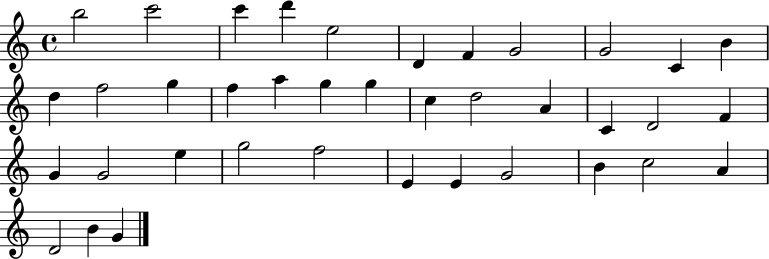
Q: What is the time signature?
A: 4/4